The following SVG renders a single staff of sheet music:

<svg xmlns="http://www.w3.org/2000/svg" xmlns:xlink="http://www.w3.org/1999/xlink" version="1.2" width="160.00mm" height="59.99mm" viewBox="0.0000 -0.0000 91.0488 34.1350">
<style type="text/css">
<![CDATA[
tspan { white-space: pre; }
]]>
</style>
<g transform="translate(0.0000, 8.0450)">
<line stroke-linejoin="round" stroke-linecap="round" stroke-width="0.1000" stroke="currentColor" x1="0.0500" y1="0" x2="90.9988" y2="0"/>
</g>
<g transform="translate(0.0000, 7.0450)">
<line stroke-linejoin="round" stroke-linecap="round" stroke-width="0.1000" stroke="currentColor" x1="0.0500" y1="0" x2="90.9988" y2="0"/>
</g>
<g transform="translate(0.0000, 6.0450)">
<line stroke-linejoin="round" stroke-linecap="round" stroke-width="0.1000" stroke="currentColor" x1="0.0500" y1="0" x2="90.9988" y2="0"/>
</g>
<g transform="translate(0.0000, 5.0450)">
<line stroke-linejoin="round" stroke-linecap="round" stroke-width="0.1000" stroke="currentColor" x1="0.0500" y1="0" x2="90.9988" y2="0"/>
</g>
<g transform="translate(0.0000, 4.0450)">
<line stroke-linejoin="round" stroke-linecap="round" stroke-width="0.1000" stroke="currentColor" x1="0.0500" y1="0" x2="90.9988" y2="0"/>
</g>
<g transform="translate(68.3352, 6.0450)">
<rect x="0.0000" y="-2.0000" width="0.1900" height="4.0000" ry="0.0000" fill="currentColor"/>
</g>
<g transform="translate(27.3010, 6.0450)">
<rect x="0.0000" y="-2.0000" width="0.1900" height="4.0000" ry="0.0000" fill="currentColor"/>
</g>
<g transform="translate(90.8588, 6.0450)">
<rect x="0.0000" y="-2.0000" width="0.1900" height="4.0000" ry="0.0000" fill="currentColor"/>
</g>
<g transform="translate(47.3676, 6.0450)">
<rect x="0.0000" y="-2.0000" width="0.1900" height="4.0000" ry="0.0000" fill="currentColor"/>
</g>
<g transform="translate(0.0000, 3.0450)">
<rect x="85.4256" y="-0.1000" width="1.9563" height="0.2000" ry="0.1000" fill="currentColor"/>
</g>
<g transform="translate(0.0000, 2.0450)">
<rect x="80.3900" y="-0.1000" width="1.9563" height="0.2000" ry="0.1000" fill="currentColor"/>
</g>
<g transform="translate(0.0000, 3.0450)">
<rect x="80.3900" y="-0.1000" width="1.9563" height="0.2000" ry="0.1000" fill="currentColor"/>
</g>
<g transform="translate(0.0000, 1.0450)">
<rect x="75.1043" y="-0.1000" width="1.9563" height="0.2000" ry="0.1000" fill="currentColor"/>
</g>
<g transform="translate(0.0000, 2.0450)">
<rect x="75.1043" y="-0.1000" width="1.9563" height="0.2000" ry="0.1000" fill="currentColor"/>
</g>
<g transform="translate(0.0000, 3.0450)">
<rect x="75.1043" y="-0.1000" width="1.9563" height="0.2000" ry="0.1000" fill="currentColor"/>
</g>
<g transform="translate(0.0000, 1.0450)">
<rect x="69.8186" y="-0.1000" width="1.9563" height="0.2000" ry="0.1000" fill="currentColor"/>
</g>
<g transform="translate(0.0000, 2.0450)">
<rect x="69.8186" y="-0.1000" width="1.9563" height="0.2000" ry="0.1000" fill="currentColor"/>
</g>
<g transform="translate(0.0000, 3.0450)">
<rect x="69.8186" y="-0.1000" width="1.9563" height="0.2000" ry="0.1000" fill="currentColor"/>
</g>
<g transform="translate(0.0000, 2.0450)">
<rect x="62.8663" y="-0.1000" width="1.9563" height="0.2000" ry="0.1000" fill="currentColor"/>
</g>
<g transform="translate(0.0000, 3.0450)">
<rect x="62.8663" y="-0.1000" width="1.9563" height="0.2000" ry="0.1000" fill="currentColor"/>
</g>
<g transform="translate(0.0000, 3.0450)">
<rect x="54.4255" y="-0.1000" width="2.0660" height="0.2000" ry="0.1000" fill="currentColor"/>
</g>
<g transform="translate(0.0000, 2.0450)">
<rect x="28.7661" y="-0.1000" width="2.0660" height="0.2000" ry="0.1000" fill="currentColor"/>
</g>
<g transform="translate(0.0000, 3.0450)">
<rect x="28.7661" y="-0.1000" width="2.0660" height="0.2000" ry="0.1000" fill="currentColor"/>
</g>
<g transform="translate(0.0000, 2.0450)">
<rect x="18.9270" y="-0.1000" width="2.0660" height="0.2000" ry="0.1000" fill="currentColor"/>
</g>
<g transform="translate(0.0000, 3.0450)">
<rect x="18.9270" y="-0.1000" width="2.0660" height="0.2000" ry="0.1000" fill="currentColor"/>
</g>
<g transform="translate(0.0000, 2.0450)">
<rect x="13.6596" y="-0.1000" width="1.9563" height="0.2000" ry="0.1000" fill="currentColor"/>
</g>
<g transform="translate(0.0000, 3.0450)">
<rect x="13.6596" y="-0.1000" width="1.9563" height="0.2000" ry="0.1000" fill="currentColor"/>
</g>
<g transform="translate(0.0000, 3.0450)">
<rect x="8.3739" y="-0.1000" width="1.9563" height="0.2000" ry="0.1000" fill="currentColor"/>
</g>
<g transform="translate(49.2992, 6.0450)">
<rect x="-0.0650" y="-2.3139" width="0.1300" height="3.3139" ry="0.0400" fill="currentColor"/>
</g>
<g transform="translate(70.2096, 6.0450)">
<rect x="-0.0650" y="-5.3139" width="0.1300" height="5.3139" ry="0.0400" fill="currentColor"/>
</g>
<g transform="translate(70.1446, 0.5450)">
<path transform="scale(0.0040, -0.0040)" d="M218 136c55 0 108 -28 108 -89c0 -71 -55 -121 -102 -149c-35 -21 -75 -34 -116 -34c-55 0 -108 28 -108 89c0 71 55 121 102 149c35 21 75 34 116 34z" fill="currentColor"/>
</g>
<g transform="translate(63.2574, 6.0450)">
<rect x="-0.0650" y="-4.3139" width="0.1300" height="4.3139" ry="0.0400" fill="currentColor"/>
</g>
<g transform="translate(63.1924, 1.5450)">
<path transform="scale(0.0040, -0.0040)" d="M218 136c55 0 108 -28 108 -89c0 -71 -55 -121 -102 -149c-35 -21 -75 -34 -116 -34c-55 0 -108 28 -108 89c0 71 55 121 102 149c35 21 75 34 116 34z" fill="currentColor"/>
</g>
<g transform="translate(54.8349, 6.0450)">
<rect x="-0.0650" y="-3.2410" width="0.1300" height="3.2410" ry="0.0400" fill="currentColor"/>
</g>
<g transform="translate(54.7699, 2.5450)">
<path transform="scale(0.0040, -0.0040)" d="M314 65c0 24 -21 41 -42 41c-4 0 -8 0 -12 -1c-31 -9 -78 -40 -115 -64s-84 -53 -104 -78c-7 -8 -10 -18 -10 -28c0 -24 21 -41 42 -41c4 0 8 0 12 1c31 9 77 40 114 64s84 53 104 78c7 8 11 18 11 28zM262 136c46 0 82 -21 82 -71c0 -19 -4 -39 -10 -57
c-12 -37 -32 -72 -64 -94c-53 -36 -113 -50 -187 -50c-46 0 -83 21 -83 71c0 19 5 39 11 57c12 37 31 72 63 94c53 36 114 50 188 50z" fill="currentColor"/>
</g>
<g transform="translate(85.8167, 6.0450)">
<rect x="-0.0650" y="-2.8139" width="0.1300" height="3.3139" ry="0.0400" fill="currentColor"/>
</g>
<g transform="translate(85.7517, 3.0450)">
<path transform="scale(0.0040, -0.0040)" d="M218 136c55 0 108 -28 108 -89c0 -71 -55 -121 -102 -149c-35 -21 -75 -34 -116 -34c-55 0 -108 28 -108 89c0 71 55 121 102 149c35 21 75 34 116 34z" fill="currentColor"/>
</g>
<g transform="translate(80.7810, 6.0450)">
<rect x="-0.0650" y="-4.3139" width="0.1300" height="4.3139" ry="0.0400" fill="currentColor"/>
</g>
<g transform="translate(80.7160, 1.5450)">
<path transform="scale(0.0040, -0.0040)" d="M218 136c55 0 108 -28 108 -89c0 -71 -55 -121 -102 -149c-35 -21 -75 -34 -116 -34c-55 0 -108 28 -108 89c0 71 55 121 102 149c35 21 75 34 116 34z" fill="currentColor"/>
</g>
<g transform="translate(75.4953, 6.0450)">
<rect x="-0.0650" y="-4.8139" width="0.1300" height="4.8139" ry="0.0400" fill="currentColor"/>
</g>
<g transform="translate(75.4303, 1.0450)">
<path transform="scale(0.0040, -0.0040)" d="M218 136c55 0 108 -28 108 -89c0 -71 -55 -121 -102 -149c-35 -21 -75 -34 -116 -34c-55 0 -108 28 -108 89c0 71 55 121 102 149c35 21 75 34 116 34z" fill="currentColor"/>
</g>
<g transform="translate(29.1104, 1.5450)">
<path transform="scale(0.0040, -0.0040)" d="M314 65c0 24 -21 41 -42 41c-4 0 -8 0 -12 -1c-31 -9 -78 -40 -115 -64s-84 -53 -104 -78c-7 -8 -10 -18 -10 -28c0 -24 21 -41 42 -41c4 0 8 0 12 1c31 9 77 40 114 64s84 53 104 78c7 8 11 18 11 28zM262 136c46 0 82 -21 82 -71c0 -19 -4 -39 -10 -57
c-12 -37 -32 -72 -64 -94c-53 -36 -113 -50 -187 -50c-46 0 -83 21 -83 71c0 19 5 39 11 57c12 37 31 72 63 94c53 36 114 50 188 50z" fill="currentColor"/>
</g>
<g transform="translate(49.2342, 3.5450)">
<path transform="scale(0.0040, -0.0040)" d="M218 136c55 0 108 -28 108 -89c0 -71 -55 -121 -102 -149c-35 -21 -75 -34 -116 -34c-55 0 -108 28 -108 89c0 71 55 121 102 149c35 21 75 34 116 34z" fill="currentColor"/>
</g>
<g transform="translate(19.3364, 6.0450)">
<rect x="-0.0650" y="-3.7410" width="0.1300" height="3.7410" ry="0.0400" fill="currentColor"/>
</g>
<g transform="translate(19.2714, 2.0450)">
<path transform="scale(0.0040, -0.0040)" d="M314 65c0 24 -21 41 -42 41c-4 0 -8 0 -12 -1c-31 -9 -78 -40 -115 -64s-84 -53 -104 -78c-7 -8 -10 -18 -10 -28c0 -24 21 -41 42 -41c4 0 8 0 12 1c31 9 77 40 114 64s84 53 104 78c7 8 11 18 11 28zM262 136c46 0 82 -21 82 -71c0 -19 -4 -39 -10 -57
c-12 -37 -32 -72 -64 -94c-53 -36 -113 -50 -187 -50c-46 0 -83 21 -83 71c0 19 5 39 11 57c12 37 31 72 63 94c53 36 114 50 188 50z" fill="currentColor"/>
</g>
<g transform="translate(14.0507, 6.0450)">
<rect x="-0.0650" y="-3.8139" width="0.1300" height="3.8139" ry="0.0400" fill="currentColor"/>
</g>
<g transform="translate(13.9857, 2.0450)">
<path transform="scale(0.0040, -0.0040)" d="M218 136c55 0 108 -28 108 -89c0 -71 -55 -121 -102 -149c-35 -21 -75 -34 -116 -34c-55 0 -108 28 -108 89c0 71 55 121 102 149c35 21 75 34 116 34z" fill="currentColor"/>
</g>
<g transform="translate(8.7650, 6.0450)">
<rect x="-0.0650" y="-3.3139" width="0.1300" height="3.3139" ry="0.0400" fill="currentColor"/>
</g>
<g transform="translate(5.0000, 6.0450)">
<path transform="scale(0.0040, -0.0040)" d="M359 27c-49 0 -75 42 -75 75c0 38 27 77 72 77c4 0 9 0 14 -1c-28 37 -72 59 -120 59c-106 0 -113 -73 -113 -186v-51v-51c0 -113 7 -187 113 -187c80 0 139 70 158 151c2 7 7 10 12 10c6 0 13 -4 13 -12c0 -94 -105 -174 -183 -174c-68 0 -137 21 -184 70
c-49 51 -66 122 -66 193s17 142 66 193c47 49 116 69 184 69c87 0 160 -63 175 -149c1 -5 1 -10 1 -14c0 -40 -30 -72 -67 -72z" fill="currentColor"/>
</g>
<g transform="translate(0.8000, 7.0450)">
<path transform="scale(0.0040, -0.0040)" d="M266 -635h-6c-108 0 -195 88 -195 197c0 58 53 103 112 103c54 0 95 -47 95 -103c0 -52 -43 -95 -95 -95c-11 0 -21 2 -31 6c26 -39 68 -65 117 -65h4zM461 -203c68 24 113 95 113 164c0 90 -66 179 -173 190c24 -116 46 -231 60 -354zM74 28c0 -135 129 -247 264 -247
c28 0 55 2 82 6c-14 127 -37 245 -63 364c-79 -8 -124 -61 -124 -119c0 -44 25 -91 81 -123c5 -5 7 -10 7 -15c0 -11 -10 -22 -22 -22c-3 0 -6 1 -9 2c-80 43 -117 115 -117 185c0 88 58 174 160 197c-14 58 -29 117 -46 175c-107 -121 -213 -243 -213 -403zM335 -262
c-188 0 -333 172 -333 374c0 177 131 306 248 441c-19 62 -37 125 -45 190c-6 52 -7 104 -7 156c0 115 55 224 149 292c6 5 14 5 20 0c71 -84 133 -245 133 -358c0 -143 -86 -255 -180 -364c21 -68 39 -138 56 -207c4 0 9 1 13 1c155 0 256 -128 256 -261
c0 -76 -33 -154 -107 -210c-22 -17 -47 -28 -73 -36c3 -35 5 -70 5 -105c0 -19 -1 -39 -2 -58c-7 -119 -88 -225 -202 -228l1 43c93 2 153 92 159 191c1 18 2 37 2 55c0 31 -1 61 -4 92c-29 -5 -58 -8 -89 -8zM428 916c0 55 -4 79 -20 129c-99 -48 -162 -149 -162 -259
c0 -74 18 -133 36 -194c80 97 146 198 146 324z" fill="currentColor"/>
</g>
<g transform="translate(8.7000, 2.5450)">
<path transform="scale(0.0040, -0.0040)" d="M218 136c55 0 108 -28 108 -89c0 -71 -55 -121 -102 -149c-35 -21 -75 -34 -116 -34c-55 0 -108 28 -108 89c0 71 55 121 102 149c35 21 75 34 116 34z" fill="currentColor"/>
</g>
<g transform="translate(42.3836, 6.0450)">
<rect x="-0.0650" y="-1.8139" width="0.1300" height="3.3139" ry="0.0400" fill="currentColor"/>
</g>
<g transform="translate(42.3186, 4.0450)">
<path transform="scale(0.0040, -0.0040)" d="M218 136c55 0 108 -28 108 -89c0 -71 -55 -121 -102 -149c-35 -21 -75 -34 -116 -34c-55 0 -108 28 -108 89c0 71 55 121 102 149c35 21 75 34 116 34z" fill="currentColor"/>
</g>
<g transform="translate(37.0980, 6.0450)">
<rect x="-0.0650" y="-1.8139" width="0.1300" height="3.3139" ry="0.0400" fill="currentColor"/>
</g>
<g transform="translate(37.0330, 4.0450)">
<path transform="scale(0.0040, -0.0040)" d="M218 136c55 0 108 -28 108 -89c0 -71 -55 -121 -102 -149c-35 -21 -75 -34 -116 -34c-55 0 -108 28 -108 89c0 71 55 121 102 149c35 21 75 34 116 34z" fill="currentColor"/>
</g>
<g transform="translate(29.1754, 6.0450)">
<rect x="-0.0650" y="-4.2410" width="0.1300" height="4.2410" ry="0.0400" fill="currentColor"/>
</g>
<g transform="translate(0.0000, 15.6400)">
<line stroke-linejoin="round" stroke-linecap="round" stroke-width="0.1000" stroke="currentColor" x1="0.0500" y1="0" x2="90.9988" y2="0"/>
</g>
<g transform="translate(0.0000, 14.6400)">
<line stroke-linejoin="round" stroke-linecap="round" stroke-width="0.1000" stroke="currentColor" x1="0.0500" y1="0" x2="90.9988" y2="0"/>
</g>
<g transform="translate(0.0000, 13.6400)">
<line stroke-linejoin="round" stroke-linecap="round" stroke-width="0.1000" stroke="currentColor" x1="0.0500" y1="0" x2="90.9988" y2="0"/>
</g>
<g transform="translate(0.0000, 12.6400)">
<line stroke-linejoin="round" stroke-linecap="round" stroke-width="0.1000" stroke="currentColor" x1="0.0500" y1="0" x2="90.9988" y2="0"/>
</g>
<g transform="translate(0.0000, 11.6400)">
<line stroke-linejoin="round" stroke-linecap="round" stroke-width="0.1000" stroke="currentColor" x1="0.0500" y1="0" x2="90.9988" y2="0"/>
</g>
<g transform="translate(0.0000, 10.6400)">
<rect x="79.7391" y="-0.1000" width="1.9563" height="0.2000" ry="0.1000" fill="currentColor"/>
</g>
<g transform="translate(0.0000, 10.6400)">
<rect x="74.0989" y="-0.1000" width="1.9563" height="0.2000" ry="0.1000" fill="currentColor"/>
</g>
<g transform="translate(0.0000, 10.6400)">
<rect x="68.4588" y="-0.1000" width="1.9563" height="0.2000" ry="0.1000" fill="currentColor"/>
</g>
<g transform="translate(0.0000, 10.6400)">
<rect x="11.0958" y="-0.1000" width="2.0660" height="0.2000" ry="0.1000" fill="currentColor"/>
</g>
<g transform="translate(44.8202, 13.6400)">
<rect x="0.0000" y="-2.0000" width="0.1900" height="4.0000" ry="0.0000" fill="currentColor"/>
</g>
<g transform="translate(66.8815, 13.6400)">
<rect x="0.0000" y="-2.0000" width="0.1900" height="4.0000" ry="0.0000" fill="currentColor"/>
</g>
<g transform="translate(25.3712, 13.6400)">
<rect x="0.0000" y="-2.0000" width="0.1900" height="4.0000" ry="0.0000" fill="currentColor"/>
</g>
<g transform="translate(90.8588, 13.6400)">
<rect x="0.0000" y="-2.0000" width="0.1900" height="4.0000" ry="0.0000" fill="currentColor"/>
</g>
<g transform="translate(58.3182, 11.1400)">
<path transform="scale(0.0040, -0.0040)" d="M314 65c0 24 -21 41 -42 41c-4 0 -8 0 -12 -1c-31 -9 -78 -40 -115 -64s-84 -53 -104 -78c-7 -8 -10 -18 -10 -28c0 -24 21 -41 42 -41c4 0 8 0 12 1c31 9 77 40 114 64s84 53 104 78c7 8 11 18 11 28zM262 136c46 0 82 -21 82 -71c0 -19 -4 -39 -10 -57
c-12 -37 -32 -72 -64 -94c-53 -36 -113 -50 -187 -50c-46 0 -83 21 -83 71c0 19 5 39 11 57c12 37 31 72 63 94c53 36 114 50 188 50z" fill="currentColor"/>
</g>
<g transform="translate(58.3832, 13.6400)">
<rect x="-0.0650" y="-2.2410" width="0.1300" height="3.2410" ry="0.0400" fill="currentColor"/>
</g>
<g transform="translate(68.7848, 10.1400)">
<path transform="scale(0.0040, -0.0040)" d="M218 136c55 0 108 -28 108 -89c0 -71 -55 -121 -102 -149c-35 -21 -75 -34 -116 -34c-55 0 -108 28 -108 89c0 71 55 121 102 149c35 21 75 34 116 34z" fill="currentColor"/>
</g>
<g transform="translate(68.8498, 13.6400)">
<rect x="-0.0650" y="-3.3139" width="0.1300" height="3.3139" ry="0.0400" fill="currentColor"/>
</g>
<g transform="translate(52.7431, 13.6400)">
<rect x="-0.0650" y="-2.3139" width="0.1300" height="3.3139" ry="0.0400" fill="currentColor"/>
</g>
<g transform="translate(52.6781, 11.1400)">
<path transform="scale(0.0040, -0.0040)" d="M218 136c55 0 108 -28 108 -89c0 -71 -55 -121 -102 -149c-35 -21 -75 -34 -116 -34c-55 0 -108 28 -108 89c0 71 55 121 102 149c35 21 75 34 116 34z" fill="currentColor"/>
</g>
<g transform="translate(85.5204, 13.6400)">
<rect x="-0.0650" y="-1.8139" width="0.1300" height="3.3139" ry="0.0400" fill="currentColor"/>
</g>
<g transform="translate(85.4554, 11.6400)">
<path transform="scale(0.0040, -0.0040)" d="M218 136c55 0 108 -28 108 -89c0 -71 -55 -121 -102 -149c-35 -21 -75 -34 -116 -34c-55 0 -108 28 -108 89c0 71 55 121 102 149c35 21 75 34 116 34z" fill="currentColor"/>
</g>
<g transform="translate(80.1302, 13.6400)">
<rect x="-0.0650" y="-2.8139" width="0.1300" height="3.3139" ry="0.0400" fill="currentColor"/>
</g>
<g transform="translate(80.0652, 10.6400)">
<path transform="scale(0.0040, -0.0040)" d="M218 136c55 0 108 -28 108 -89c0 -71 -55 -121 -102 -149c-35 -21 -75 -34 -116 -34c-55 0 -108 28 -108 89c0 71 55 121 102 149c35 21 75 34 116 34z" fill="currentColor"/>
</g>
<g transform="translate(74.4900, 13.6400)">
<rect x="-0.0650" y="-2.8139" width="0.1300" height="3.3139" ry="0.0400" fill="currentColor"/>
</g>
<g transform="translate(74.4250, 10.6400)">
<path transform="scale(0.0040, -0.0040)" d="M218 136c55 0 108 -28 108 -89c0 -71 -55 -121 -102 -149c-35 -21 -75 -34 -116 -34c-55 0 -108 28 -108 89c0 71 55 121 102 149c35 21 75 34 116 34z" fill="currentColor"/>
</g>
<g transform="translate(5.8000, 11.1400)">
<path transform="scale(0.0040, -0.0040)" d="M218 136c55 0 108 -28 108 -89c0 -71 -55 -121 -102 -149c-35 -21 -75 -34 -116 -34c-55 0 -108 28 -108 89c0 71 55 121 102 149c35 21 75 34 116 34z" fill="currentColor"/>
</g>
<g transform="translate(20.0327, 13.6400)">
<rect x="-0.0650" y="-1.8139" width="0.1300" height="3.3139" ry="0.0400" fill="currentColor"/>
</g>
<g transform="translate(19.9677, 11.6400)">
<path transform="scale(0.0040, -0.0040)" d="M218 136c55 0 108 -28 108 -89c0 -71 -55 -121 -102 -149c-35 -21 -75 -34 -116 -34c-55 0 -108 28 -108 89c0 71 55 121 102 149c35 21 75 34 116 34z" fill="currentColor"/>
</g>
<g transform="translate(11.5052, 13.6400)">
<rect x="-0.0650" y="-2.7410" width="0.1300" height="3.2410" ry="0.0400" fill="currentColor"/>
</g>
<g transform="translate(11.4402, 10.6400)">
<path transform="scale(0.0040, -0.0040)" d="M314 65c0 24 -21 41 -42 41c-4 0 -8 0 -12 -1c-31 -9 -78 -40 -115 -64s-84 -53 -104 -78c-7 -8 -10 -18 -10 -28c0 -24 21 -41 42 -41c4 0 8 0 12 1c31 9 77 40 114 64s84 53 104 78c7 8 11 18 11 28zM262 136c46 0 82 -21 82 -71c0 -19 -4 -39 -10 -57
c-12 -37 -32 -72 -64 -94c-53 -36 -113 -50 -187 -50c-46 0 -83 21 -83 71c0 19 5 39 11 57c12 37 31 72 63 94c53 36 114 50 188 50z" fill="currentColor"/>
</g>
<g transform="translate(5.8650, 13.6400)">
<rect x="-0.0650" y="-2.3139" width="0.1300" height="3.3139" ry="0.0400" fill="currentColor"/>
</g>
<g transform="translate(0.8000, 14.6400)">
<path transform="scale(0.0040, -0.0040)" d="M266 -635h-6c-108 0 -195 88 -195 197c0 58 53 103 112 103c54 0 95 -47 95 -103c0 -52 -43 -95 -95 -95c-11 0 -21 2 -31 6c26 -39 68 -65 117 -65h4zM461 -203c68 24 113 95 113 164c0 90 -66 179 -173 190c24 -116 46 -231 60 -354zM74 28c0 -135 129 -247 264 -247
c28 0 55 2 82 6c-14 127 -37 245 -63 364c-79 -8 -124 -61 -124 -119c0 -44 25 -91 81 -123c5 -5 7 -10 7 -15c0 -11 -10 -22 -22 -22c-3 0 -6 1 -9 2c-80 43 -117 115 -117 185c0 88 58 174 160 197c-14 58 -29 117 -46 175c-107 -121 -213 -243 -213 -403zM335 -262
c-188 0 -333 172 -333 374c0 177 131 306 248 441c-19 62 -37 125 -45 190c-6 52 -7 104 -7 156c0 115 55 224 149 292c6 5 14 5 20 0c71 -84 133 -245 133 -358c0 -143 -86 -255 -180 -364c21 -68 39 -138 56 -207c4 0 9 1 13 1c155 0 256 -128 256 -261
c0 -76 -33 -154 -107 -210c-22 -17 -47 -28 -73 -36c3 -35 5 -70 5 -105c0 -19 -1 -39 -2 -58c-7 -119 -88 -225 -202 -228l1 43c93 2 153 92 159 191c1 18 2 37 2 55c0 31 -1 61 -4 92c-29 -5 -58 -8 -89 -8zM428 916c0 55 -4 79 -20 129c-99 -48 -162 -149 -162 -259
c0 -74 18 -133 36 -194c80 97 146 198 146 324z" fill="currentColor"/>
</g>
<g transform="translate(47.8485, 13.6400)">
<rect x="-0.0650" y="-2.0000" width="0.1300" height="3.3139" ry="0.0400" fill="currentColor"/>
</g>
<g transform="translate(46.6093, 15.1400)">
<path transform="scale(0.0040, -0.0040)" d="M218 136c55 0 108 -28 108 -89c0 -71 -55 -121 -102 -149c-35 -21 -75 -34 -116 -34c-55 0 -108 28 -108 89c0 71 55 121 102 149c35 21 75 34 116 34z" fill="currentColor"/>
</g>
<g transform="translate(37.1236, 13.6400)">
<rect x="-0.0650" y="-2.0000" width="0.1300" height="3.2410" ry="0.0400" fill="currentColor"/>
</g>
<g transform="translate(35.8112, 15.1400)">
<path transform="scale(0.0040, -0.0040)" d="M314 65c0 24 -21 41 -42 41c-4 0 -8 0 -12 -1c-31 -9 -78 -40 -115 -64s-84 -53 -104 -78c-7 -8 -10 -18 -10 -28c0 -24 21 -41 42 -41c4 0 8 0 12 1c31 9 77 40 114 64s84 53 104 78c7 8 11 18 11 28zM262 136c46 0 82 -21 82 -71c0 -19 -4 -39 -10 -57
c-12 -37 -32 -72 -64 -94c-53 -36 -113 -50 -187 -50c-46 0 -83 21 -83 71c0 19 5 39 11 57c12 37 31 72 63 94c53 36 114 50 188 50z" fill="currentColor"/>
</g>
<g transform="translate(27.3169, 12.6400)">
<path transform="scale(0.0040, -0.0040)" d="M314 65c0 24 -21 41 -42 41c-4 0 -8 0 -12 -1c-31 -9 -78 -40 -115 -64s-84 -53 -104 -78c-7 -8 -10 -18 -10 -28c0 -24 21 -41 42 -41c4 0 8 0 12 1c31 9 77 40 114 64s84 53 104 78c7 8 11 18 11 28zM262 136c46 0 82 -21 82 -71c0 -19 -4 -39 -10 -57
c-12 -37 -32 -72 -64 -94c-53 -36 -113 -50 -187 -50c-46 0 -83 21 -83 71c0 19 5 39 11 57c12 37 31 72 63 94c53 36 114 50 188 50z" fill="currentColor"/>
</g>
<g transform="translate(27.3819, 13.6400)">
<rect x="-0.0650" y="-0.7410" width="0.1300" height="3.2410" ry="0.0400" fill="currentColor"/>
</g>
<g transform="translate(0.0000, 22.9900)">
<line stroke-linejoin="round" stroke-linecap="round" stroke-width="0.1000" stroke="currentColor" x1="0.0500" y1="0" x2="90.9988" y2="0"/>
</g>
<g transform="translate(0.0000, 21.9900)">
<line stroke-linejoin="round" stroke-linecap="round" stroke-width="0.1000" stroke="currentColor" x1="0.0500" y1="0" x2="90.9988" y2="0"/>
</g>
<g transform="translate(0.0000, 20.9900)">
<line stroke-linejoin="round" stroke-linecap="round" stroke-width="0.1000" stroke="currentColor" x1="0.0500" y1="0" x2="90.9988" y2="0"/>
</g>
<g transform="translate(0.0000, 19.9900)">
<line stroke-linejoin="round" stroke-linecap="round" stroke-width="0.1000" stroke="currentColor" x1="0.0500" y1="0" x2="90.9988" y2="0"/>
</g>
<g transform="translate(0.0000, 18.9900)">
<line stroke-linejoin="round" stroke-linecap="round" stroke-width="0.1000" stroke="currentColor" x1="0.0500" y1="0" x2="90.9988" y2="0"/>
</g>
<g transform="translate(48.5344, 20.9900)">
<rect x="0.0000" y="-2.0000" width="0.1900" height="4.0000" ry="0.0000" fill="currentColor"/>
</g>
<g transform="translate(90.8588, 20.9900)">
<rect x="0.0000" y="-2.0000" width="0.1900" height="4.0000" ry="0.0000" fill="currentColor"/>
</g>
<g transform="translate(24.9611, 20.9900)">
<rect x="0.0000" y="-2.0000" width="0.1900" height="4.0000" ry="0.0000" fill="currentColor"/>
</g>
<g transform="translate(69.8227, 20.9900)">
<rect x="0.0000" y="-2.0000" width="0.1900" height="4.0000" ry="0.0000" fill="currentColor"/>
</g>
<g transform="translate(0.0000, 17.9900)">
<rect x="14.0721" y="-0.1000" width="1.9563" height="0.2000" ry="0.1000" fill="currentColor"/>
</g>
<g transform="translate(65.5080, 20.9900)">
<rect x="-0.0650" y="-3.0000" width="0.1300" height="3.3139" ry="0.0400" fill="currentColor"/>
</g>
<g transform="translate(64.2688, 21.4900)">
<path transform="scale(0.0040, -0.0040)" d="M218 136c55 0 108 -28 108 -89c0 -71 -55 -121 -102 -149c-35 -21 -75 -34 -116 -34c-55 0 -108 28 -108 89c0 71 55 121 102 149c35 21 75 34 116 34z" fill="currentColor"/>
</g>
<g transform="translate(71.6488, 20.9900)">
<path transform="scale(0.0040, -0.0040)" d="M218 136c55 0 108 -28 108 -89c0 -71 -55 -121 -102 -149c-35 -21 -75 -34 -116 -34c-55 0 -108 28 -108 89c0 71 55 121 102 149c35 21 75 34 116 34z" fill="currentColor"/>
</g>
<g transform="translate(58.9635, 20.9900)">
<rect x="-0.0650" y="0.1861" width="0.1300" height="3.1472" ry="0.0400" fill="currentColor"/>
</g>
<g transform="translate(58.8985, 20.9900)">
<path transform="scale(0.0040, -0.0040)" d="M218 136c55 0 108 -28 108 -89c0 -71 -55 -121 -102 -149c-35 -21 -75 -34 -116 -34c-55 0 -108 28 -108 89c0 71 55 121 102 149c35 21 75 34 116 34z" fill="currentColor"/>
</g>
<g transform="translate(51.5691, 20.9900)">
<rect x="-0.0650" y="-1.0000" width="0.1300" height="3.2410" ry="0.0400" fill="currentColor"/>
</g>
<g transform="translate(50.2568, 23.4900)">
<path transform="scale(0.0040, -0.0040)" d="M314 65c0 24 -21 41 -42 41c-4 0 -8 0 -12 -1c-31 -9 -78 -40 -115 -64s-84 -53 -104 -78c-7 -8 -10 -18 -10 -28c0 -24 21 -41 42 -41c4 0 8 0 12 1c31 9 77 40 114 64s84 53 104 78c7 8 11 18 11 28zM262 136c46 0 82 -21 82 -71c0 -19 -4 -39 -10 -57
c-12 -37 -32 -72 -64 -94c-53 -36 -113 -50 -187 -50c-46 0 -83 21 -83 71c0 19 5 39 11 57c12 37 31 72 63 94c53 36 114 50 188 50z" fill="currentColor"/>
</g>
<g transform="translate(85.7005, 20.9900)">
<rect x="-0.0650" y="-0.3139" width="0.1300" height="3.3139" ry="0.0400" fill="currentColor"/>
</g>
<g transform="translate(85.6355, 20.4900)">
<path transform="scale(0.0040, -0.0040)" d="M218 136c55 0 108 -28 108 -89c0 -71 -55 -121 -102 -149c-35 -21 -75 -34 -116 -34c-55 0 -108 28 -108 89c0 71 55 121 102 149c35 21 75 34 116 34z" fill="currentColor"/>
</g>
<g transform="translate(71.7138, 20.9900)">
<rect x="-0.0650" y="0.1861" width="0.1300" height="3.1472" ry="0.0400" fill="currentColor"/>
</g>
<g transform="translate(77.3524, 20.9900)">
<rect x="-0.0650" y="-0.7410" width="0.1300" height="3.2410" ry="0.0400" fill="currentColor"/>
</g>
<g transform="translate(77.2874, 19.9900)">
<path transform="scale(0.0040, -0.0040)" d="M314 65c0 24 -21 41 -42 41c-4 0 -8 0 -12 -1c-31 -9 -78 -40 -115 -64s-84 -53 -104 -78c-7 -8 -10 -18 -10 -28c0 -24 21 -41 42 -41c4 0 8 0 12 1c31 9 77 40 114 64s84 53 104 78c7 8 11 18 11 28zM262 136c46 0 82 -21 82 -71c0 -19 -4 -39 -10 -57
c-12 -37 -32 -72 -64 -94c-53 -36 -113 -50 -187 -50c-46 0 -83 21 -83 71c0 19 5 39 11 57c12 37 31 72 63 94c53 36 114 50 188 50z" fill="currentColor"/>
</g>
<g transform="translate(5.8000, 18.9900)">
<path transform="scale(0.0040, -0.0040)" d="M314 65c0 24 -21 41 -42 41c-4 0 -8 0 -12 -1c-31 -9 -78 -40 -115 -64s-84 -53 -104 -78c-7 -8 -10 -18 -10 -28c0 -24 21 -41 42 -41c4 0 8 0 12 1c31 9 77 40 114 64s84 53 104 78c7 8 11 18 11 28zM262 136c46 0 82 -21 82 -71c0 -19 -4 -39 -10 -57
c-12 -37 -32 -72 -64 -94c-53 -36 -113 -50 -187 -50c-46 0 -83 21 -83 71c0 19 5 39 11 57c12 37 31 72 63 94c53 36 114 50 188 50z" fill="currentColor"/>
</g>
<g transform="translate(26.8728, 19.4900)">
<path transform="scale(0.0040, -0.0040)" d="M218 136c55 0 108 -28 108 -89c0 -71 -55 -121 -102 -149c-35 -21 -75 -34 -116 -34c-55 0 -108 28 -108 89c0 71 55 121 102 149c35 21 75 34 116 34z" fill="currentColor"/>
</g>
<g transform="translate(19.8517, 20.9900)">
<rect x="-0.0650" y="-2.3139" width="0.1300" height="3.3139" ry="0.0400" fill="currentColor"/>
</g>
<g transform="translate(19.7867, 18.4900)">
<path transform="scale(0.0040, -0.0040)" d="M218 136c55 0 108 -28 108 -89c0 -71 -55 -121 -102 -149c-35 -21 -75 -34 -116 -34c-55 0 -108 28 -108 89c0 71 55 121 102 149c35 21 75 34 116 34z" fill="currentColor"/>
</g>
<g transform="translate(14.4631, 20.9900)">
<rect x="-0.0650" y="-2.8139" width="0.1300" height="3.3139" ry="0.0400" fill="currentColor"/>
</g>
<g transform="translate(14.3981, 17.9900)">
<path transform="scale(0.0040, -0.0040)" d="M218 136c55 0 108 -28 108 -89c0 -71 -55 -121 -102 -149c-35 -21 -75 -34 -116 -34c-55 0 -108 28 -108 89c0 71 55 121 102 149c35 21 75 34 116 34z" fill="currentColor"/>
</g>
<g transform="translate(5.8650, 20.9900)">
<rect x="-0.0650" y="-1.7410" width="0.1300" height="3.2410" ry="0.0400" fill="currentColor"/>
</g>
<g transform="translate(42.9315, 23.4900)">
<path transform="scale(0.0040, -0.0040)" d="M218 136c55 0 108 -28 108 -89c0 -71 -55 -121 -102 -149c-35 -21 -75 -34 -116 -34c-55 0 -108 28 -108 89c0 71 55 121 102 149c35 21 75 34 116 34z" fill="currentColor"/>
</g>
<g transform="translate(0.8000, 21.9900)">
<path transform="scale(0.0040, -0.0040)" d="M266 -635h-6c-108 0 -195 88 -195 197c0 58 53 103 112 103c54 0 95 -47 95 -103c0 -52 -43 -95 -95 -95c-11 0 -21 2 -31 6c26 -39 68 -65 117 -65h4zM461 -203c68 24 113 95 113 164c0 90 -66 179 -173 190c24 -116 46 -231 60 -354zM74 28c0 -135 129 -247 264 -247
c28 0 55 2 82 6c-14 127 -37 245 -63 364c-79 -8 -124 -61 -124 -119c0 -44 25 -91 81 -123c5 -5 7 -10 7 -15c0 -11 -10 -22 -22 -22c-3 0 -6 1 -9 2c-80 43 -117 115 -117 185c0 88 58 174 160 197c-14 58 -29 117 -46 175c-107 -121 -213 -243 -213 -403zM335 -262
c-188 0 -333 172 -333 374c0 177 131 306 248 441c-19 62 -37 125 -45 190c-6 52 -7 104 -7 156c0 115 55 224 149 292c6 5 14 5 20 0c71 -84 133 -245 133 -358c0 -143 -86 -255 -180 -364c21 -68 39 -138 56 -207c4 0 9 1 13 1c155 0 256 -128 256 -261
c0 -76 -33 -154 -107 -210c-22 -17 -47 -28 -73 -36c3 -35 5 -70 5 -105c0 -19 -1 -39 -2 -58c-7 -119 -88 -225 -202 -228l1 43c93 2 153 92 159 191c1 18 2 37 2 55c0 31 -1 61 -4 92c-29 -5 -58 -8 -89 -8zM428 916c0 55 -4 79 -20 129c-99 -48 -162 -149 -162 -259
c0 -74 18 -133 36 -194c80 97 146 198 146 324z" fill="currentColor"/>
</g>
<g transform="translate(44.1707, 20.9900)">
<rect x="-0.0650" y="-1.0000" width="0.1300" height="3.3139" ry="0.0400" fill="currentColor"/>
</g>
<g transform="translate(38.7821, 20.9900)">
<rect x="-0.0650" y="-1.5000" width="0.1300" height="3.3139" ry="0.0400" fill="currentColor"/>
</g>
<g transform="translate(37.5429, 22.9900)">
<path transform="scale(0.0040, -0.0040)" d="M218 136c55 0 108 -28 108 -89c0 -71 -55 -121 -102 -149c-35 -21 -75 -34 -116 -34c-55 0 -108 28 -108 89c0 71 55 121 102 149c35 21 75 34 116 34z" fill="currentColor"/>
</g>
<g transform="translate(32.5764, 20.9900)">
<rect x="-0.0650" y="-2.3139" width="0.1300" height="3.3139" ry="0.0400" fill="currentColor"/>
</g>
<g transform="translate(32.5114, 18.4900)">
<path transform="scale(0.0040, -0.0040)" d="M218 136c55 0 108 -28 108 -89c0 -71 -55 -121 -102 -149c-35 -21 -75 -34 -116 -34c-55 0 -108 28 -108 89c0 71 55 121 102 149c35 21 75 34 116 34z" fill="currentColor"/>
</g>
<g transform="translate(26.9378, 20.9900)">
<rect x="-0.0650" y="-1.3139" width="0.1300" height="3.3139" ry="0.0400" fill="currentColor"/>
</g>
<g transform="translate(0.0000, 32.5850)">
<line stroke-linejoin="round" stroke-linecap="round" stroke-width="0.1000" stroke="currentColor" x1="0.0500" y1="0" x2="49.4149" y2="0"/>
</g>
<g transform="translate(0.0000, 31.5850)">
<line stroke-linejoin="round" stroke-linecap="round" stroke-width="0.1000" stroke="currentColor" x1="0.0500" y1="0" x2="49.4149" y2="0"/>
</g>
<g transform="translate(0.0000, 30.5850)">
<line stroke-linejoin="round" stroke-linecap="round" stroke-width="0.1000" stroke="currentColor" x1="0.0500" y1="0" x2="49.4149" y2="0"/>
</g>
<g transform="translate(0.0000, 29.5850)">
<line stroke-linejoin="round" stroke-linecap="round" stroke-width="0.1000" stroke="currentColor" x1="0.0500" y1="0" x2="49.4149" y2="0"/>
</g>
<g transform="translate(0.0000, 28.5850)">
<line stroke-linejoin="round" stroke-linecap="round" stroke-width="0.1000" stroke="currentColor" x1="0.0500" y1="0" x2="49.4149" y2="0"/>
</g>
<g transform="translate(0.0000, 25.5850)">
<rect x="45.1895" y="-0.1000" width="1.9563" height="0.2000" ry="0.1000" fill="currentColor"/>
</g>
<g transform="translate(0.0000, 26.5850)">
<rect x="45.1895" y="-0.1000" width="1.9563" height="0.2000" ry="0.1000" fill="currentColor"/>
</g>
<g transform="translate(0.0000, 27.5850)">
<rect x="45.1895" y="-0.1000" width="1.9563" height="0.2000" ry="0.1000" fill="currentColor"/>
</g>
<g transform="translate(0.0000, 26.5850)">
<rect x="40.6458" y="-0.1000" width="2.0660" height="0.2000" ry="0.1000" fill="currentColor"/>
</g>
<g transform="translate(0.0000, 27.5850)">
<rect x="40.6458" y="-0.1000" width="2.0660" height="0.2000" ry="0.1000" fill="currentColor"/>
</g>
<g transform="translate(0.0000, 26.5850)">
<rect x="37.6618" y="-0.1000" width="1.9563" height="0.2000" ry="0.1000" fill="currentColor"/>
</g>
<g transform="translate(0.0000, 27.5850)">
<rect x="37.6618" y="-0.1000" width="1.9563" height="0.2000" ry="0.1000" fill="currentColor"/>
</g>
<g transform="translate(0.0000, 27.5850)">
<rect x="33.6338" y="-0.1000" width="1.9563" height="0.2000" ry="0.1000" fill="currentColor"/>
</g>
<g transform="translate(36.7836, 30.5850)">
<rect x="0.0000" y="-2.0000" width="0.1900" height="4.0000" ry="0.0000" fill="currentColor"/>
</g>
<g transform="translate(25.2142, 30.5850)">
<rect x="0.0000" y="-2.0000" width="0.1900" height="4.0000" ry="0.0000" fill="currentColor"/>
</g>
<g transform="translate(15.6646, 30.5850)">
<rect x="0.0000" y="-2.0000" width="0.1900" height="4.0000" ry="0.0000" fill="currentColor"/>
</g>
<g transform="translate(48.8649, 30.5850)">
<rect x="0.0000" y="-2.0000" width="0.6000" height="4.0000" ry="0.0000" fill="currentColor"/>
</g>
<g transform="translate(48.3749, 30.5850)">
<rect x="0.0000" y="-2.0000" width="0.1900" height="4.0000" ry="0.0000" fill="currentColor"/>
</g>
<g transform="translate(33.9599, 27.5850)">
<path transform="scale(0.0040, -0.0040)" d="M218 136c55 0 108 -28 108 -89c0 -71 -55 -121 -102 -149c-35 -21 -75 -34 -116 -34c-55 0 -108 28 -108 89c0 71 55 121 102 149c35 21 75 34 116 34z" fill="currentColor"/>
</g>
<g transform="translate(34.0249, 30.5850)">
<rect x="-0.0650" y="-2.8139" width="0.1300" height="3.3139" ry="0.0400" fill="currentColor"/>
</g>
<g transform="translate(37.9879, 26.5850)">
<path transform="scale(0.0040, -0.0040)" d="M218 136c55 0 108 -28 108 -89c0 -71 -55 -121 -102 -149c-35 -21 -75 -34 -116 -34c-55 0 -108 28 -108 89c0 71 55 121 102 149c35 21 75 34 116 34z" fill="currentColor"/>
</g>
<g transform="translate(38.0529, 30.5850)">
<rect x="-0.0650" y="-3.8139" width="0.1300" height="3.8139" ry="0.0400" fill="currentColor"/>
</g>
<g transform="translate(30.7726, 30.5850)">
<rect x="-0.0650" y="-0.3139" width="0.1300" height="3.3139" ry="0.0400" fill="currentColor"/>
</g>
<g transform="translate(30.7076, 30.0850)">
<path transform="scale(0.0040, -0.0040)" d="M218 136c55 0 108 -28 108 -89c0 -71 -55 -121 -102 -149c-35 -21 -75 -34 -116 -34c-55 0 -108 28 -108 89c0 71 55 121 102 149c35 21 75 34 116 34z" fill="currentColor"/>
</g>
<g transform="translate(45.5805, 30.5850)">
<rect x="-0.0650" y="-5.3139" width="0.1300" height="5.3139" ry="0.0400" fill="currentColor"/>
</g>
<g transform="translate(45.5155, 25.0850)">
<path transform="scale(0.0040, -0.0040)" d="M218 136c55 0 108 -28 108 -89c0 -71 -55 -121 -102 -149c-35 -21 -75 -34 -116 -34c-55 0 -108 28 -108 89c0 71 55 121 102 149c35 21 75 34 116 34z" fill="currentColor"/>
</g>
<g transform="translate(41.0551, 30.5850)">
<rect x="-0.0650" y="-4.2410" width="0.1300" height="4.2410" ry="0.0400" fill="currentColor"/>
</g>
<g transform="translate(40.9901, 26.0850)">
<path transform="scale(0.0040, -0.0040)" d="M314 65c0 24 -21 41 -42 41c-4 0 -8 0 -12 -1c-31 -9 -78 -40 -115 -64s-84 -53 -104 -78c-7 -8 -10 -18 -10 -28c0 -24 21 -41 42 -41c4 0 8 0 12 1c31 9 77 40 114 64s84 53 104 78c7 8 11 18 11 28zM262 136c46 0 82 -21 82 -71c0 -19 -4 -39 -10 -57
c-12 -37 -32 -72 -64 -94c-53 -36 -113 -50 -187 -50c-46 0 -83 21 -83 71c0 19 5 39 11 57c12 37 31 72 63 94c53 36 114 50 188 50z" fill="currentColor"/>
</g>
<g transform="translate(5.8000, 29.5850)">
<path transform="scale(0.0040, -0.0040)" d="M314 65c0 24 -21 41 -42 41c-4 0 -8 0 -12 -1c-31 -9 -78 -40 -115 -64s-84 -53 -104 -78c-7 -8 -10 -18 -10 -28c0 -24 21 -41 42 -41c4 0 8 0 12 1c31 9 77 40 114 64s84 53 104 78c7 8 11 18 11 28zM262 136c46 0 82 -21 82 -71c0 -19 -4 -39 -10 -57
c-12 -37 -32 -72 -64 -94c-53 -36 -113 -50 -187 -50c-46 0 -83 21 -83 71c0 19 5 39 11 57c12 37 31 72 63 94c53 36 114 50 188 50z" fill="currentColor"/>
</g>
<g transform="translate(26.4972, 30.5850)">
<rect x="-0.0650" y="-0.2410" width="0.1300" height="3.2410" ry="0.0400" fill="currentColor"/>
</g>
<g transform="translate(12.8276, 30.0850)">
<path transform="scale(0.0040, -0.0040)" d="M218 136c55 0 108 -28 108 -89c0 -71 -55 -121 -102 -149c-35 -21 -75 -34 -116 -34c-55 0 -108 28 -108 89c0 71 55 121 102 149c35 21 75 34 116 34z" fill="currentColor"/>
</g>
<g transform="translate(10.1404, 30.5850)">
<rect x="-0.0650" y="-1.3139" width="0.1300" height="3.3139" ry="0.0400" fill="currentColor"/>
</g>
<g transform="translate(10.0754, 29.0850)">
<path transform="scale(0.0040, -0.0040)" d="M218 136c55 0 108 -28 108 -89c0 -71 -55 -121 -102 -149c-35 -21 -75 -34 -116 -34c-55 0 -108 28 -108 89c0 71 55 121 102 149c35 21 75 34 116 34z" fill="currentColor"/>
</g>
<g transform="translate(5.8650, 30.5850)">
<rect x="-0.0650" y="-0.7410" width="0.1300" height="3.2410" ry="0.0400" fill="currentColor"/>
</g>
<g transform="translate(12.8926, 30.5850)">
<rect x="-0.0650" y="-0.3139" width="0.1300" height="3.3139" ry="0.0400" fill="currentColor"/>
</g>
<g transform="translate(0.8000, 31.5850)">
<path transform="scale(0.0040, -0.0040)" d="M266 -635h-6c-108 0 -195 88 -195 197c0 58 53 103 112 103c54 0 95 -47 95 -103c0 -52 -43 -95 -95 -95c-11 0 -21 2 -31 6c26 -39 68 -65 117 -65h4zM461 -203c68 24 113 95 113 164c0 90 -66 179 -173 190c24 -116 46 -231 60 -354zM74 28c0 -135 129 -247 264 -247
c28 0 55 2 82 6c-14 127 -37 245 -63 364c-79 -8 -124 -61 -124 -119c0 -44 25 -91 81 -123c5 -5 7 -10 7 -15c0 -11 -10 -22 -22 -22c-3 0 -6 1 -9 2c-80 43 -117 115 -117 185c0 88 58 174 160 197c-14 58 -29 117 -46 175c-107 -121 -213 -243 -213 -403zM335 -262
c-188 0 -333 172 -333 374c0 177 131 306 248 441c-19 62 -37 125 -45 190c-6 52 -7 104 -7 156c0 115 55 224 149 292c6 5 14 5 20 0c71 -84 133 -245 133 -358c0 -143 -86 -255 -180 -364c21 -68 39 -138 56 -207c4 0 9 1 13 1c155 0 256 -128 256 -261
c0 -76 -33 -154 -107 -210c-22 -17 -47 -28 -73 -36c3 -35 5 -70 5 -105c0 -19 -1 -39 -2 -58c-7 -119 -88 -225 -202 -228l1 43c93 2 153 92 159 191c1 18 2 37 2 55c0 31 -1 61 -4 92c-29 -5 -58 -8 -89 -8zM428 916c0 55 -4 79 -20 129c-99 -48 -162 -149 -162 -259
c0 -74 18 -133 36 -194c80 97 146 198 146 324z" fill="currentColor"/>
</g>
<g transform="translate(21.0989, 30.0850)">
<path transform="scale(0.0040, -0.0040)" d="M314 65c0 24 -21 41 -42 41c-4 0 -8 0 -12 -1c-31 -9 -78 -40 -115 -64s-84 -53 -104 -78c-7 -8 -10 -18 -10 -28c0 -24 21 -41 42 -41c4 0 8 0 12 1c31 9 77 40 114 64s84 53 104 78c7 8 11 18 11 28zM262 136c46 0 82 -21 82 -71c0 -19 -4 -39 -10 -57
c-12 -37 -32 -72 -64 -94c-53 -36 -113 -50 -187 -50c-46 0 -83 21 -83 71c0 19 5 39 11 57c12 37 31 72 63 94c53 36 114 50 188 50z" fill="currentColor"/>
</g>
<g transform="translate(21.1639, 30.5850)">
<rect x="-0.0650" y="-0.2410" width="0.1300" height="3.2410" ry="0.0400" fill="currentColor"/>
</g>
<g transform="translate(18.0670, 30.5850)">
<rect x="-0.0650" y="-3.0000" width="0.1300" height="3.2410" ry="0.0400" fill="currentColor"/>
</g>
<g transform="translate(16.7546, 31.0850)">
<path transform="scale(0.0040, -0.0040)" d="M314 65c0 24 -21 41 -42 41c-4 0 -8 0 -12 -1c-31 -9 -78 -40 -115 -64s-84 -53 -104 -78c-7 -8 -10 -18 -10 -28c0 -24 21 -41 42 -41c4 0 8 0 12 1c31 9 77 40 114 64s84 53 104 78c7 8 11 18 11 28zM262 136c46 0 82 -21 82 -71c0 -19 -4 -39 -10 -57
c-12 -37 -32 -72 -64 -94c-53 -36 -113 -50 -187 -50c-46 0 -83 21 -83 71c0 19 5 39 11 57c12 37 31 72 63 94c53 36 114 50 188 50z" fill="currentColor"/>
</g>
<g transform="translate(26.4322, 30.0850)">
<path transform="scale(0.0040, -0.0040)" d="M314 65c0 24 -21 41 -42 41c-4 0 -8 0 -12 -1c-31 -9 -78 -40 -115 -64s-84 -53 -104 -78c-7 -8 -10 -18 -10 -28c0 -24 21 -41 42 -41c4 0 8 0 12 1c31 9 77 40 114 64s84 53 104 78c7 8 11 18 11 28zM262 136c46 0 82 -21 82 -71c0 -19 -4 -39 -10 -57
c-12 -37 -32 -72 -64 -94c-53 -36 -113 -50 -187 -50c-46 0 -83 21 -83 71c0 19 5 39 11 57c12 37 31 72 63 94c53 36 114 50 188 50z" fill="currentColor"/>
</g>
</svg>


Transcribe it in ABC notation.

X:1
T:
M:C
L:1/8
K:C
b2 c'2 c'4 | d'4 f2 f2 | g2 b4 d'2 | f'2 e'2 d'2 a2 |
g2 a4 f2 | d4 F4 | F2 g2 g4 | b2 a2 a2 f2 |
f4 a2 g2 | e2 g2 E2 D2 | D4 B2 A2 | B2 d4 c2 |
d4 e2 c2 | A4 c4 | c4 c2 a2 | c'2 d'4 f'2 |]